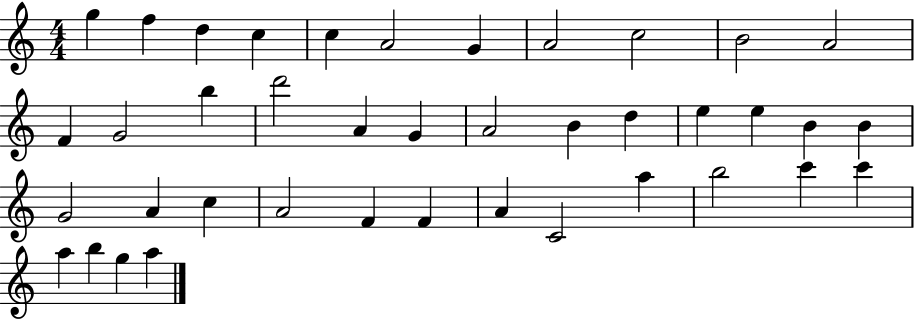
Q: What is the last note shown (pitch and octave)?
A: A5